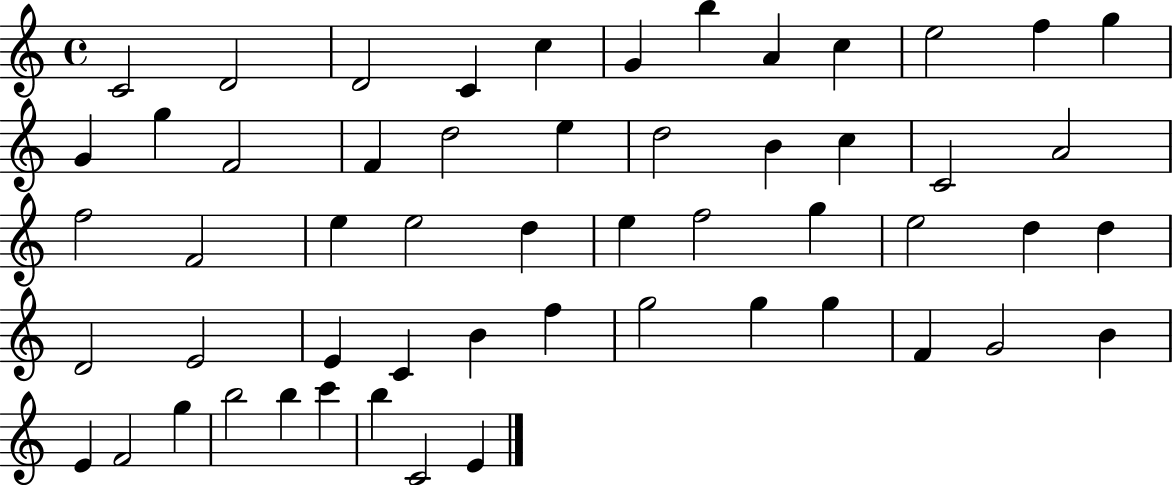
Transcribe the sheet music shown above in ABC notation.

X:1
T:
M:C
L:1/8
K:C
C4 D4 | D4 C2 c2 | G2 b2 A2 c2 | e4 f2 g2 |
G2 g2 F4 | F2 d4 e2 | d4 B2 c2 | C4 A4 |
f4 F4 | e2 e4 d2 | e2 f4 g2 | e4 d2 d2 |
D4 E4 | E2 C2 B2 f2 | g4 g2 g2 | F2 G4 B2 |
E2 F4 g2 | b4 b2 c'2 | b2 C4 E2 |]